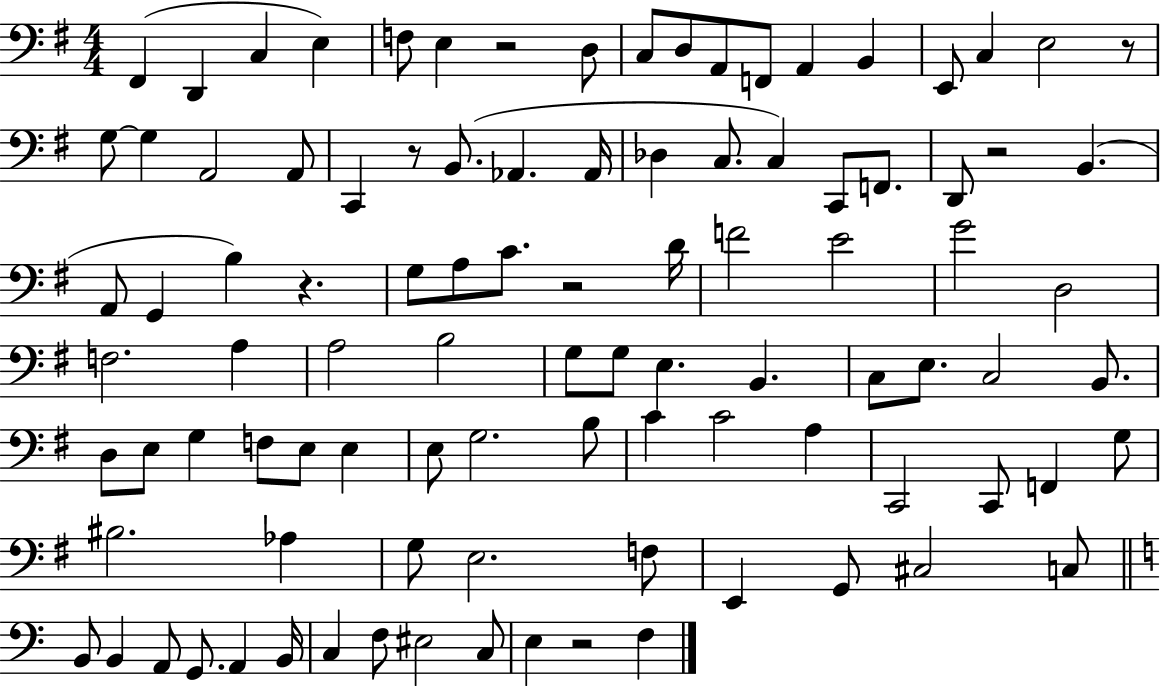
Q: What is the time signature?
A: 4/4